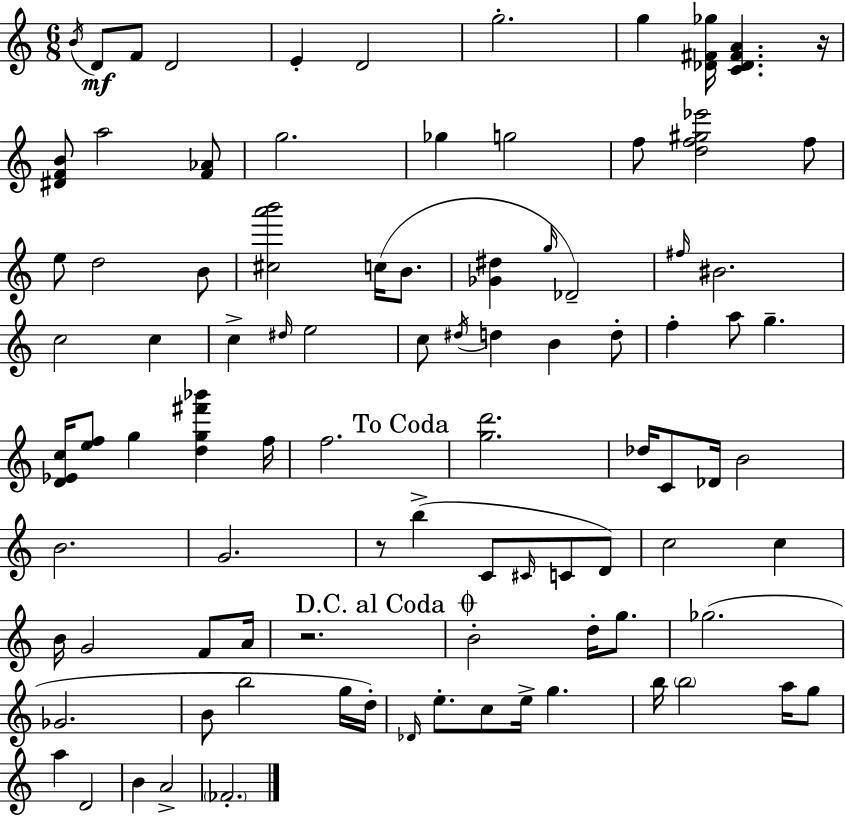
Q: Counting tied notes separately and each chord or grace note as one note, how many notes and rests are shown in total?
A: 93